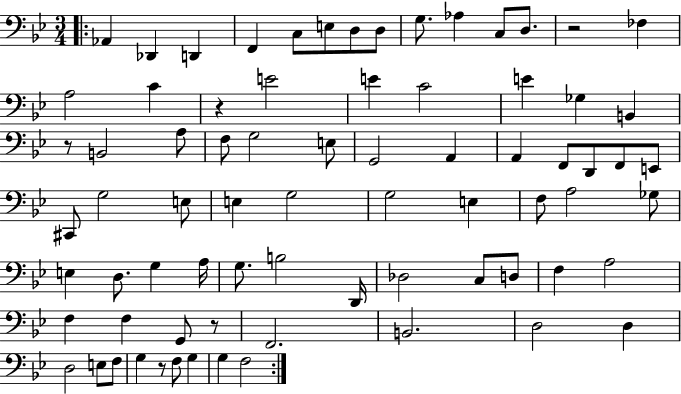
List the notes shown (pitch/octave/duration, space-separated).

Ab2/q Db2/q D2/q F2/q C3/e E3/e D3/e D3/e G3/e. Ab3/q C3/e D3/e. R/h Fb3/q A3/h C4/q R/q E4/h E4/q C4/h E4/q Gb3/q B2/q R/e B2/h A3/e F3/e G3/h E3/e G2/h A2/q A2/q F2/e D2/e F2/e E2/e C#2/e G3/h E3/e E3/q G3/h G3/h E3/q F3/e A3/h Gb3/e E3/q D3/e. G3/q A3/s G3/e. B3/h D2/s Db3/h C3/e D3/e F3/q A3/h F3/q F3/q G2/e R/e F2/h. B2/h. D3/h D3/q D3/h E3/e F3/e G3/q R/e F3/e G3/q G3/q F3/h